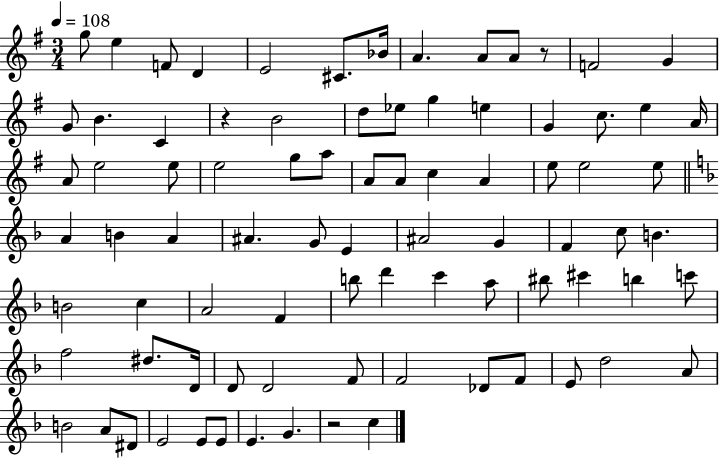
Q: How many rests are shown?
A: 3